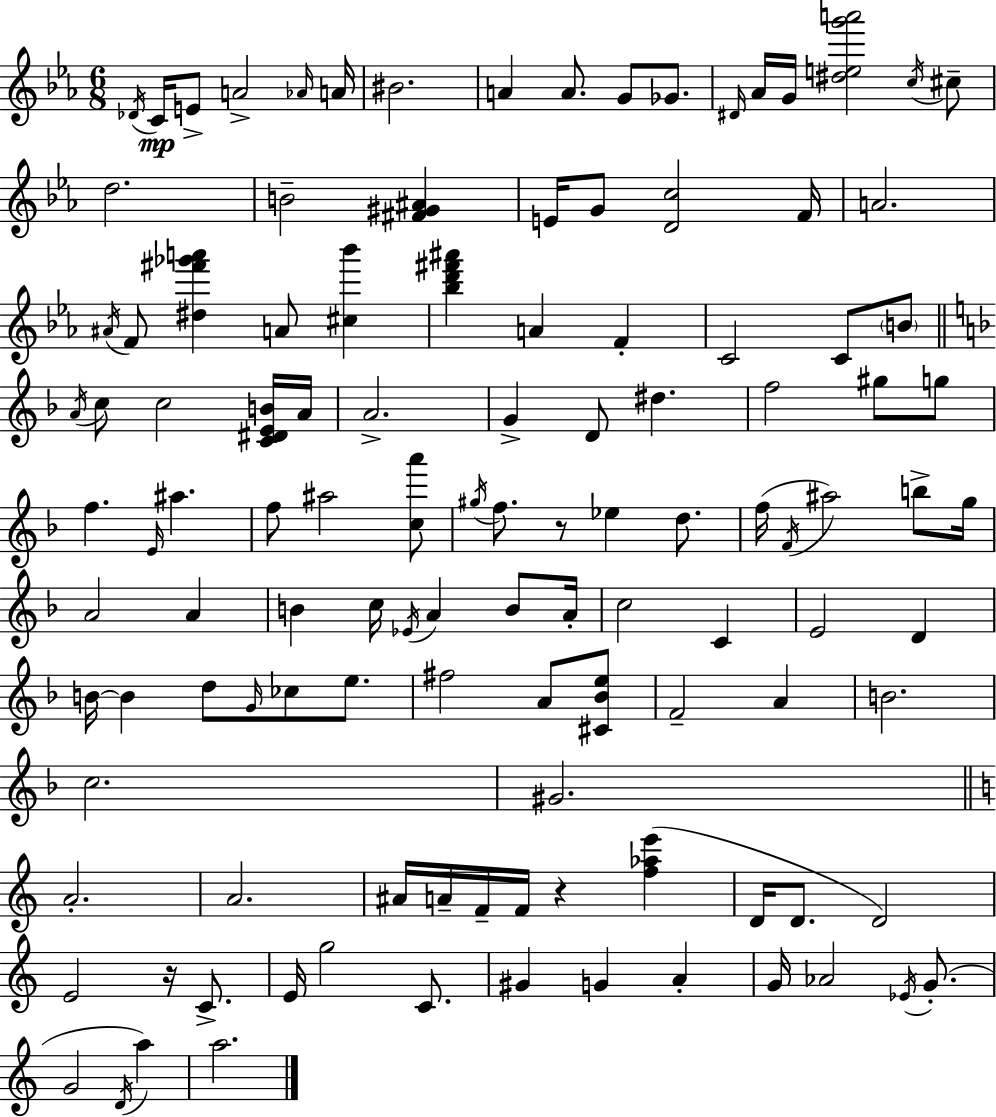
{Db4/s} C4/s E4/e A4/h {Ab4/s} A4/s B#4/h. A4/q A4/e. G4/e Gb4/e. {D#4/s} Ab4/s G4/s [D#5,E5,G6,A6]/h {C5/s} C#5/e D5/h. B4/h [F#4,G#4,A#4]/q E4/s G4/e [D4,C5]/h F4/s A4/h. {A#4/s} F4/e [D#5,F#6,Gb6,A6]/q A4/e [C#5,Bb6]/q [Bb5,D6,F#6,A#6]/q A4/q F4/q C4/h C4/e B4/e {A4/s} C5/e C5/h [C4,D#4,E4,B4]/s A4/s A4/h. G4/q D4/e D#5/q. F5/h G#5/e G5/e F5/q. {E4/s} A#5/q. F5/e A#5/h [C5,A6]/e {G#5/s} F5/e. R/e Eb5/q D5/e. F5/s {F4/s} A#5/h B5/e G5/s A4/h A4/q B4/q C5/s {Eb4/s} A4/q B4/e A4/s C5/h C4/q E4/h D4/q B4/s B4/q D5/e {G4/s} Cb5/e E5/e. F#5/h A4/e [C#4,Bb4,E5]/e F4/h A4/q B4/h. C5/h. G#4/h. A4/h. A4/h. A#4/s A4/s F4/s F4/s R/q [F5,Ab5,E6]/q D4/s D4/e. D4/h E4/h R/s C4/e. E4/s G5/h C4/e. G#4/q G4/q A4/q G4/s Ab4/h {Eb4/s} G4/e. G4/h {D4/s} A5/q A5/h.